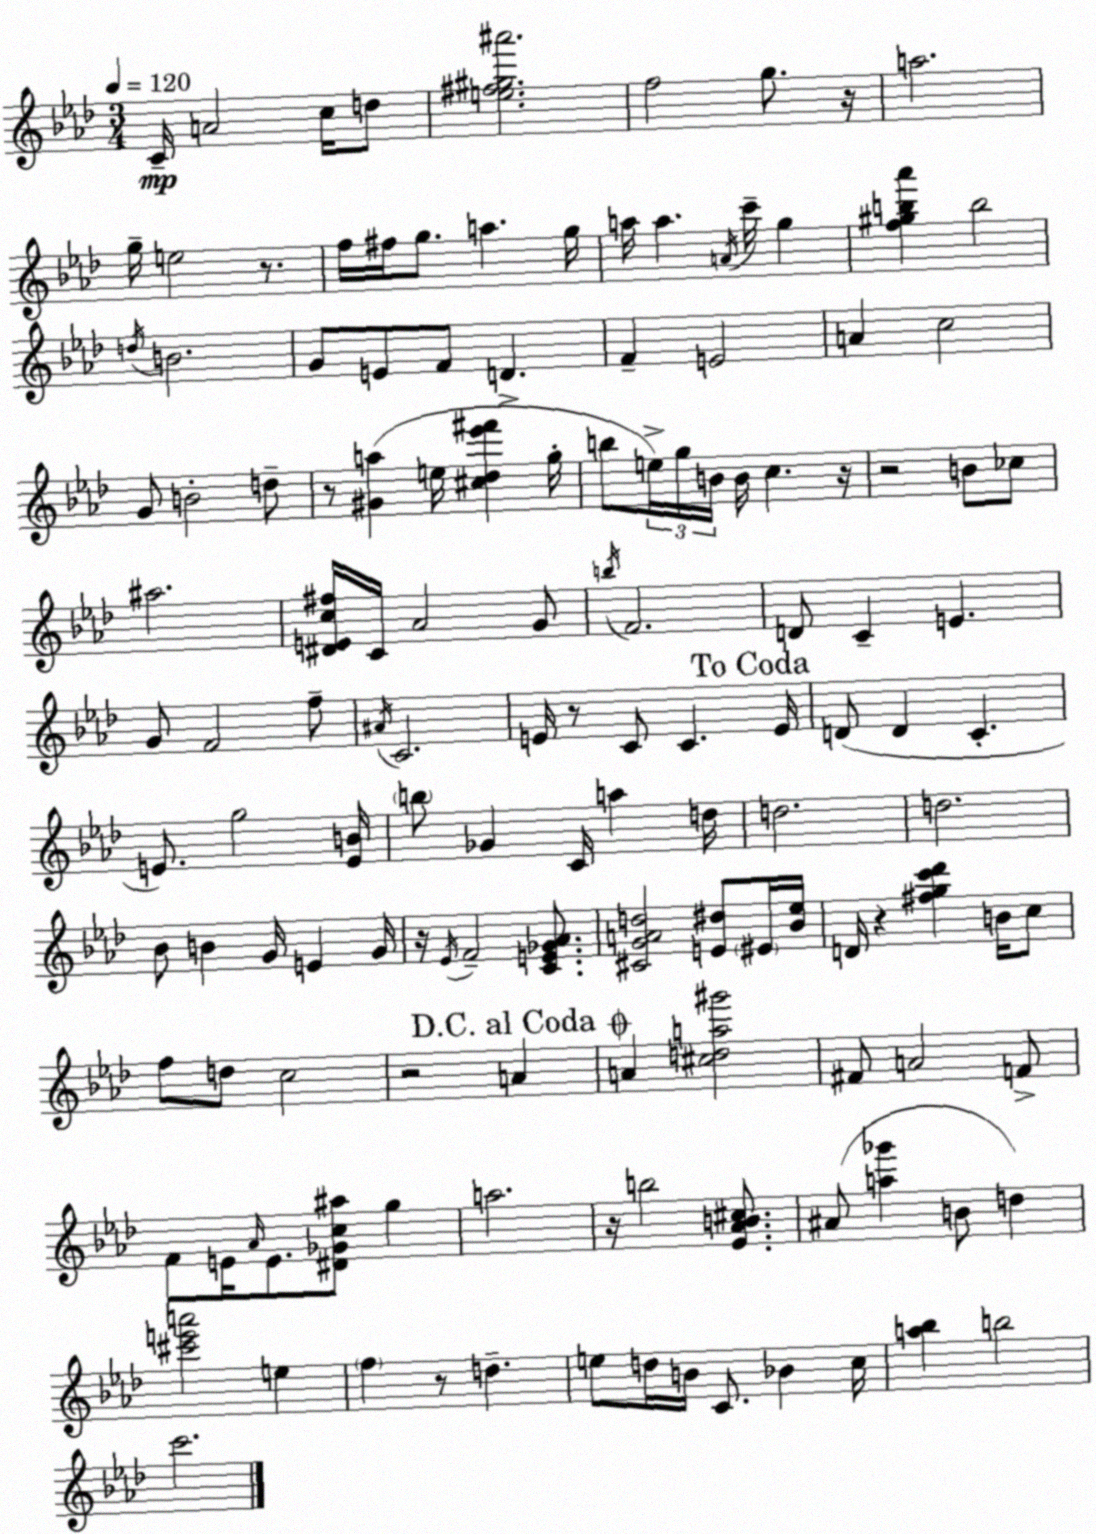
X:1
T:
M:3/4
L:1/8
Q:1/4=120
K:Ab
!mp!!tenuto!C/2 =A4 c/2 =d | [=e^f^g^a']6 | f4 g3/2 z/2 | =a6 |
!tenuto!g/2 =e4 z3/2 | f/2 ^f/2 g3/2 =a3 g/2 | =a/2 =a3 {/=A/2} !tenuto!c'/2 g2 | [f^g=ba']2 =b4 |
{/=d/2} =B6 | G =E F !accent!=D3 | !tenuto!F2 =E4 | =A2 c4 |
G .=B4 !tenuto!=d | z ([^G=a]2 =e/2 [^cd_e'^f']2 .=g/2 | =b (3!accent!=e/2) g/2 =B/2 =B/2 c3 z/2 | z4 =B _c |
^a6 | [^D=Ec^f]/2 C/2 A4 G | {/=b/2} F6 | =D !tenuto!C2 =E3 |
G F4 !tenuto!f | {/^A/2} C6 | =E/2 z C C3 =E/2 "^To Coda"| (=D =D2 .C3 |
=E3/2) g4 [=E=B]/2 | =b _G2 C/2 =a2 =d/2 | =d6 | =d6 |
B =B2 G/2 =E2 G/2 | z/2 {/E/2} !tenuto!F4 [C=E_GA]3/2 | [^CG=A=d]4 [=E^d] ^E/2 [B_e]/2 | =D/2 z2 [^fgc'_d']2 =B/2 c |
f =d c4 | z4 =A2 "^D.C. al Coda"| !coda!=A2 [^c=d=a^g']4 | ^F =A4 !accent!=F |
F =E/2 {A/2} =E3/2 [^D_Gc^a] =g2 | =a6 | z/2 =b4 [EA=B^c]3/2 | (^A [=a_g']2 =B =d2) |
[^c'=e'=a']4 =e2 | f2 z !tenuto!=d3 | =e =d/2 =B/2 C3/2 _B2 c/2 | [=ab]2 =b4 |
c'6 |]